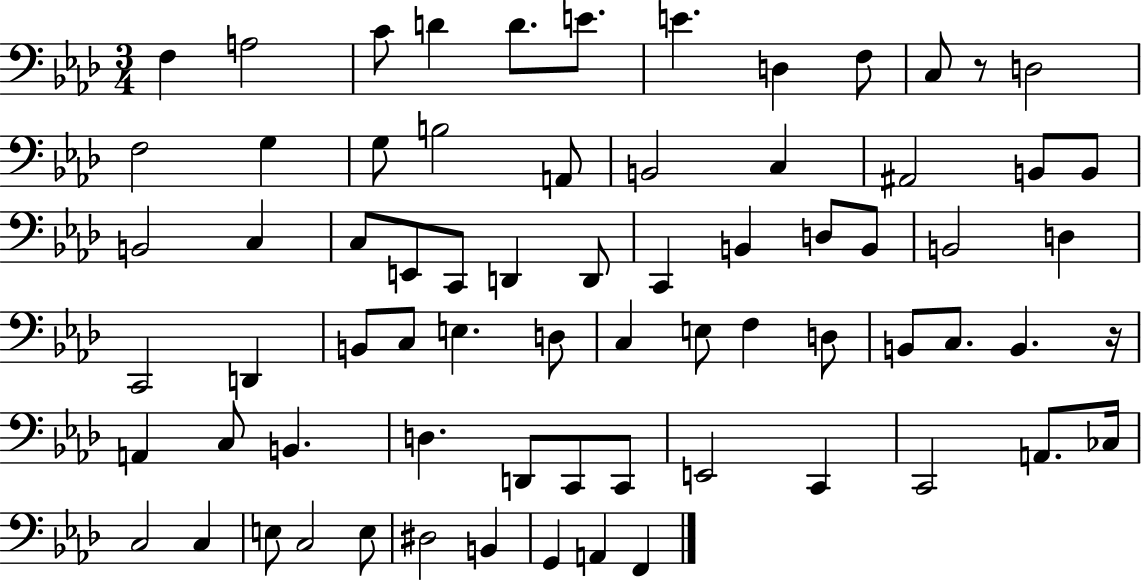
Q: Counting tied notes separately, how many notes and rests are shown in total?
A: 71